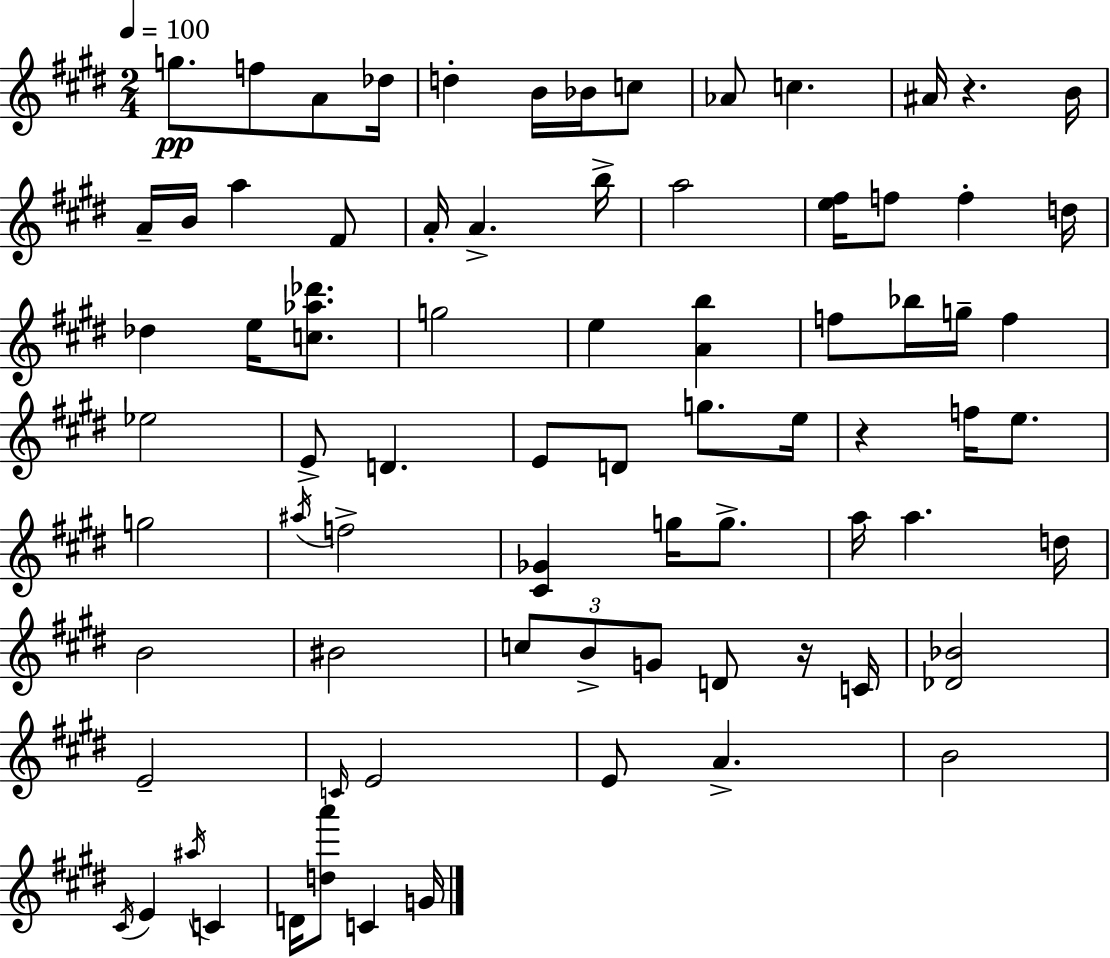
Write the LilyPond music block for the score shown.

{
  \clef treble
  \numericTimeSignature
  \time 2/4
  \key e \major
  \tempo 4 = 100
  g''8.\pp f''8 a'8 des''16 | d''4-. b'16 bes'16 c''8 | aes'8 c''4. | ais'16 r4. b'16 | \break a'16-- b'16 a''4 fis'8 | a'16-. a'4.-> b''16-> | a''2 | <e'' fis''>16 f''8 f''4-. d''16 | \break des''4 e''16 <c'' aes'' des'''>8. | g''2 | e''4 <a' b''>4 | f''8 bes''16 g''16-- f''4 | \break ees''2 | e'8-> d'4. | e'8 d'8 g''8. e''16 | r4 f''16 e''8. | \break g''2 | \acciaccatura { ais''16 } f''2-> | <cis' ges'>4 g''16 g''8.-> | a''16 a''4. d''16 | \break b'2 | bis'2 | \tuplet 3/2 { c''8 b'8-> g'8 } d'8 r16 c'16 | <des' bes'>2 | \break e'2-- | \grace { c'16 } e'2 | e'8 a'4.-> | b'2 | \break \acciaccatura { cis'16 } e'4 \acciaccatura { ais''16 } c'4 | d'16 <d'' a'''>8 c'4 g'16 | \bar "|."
}